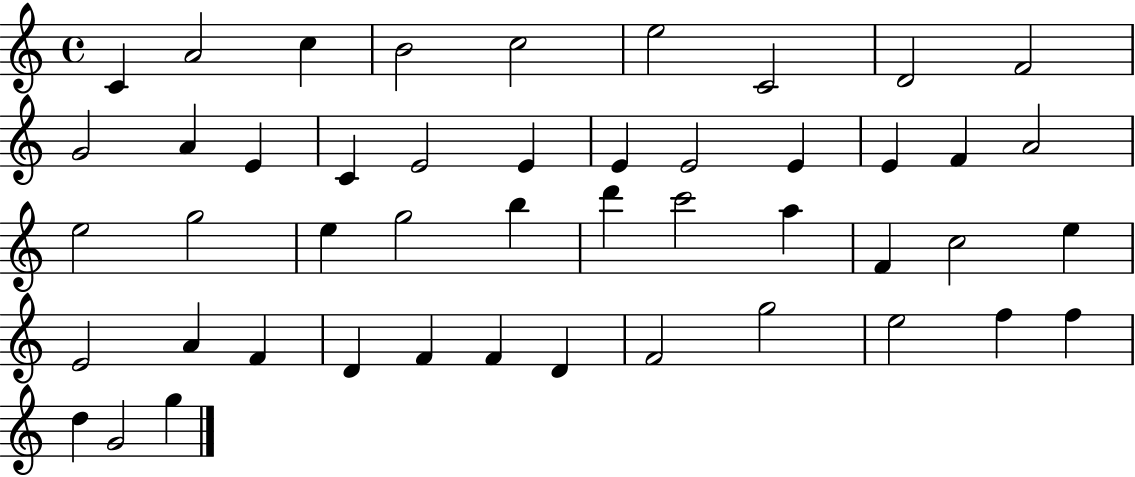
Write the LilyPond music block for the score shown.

{
  \clef treble
  \time 4/4
  \defaultTimeSignature
  \key c \major
  c'4 a'2 c''4 | b'2 c''2 | e''2 c'2 | d'2 f'2 | \break g'2 a'4 e'4 | c'4 e'2 e'4 | e'4 e'2 e'4 | e'4 f'4 a'2 | \break e''2 g''2 | e''4 g''2 b''4 | d'''4 c'''2 a''4 | f'4 c''2 e''4 | \break e'2 a'4 f'4 | d'4 f'4 f'4 d'4 | f'2 g''2 | e''2 f''4 f''4 | \break d''4 g'2 g''4 | \bar "|."
}